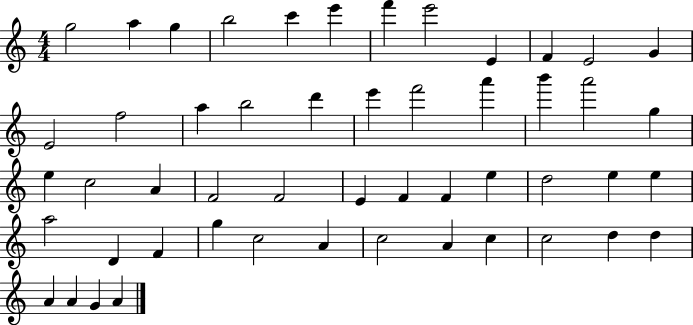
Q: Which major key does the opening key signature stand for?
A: C major